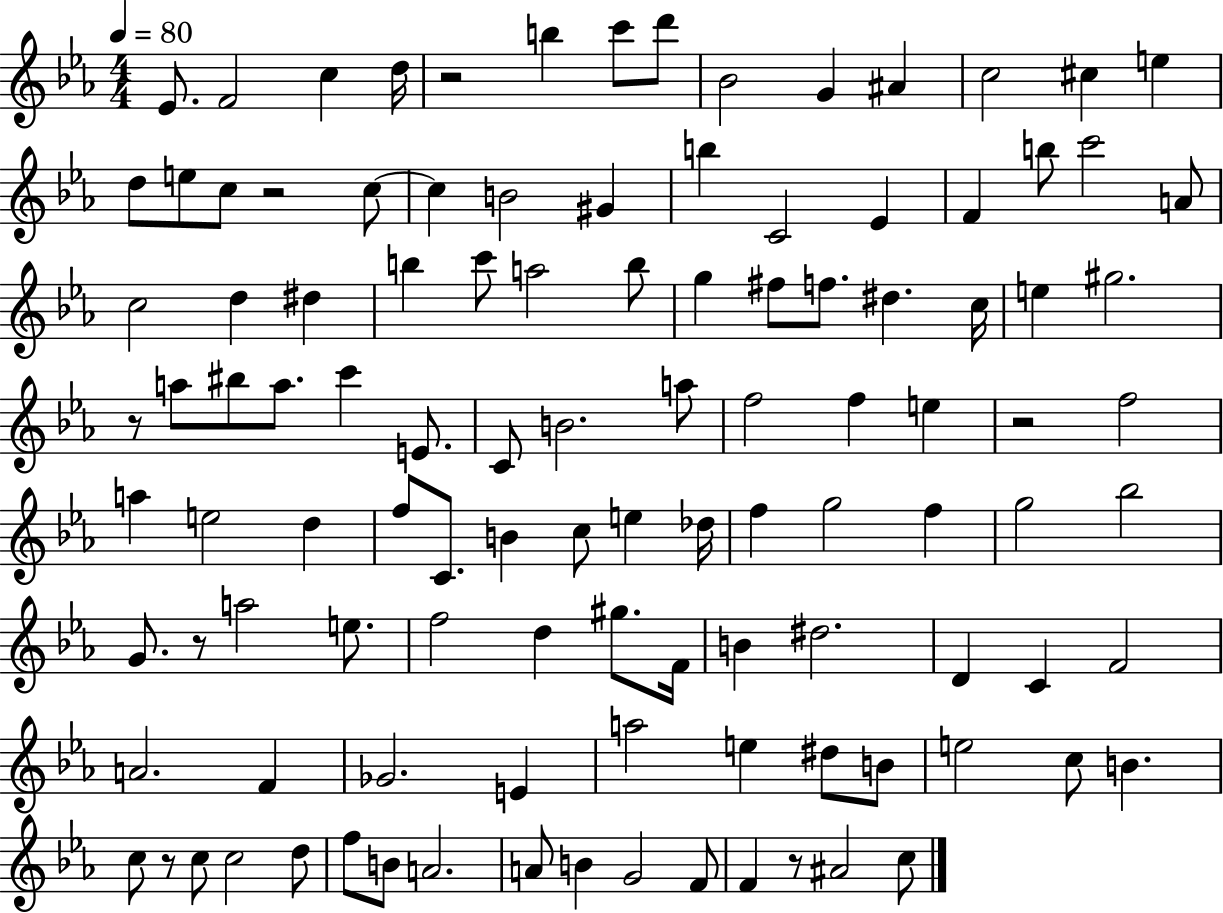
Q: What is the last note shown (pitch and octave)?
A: C5